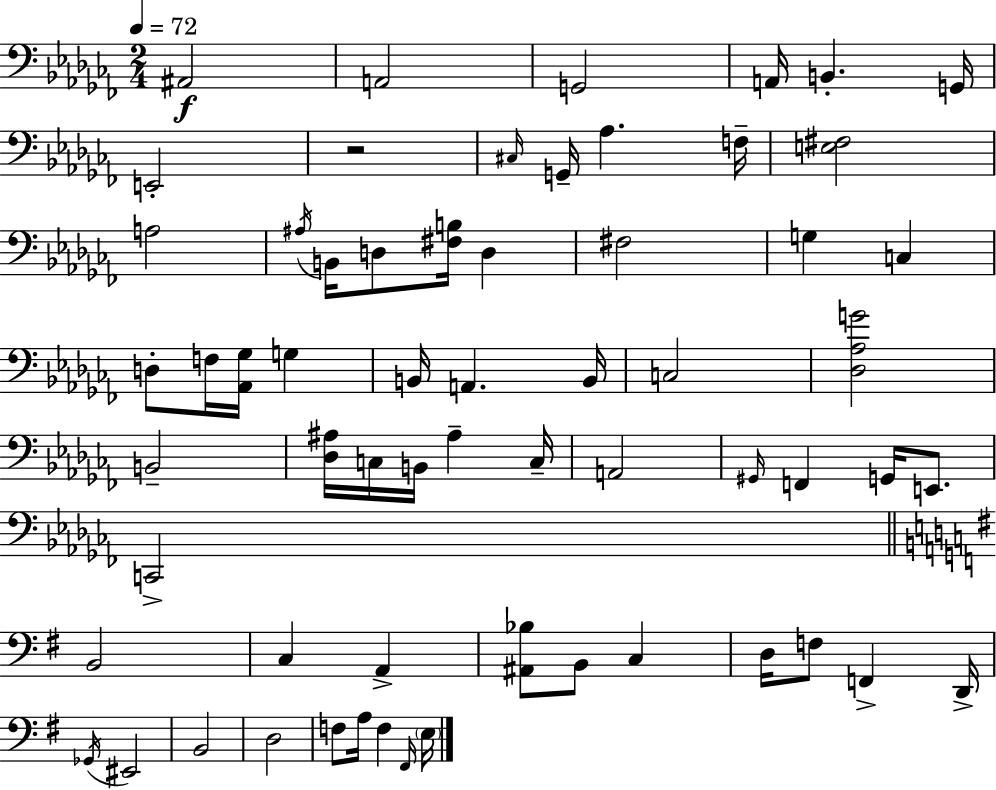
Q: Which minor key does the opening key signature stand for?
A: Ab minor